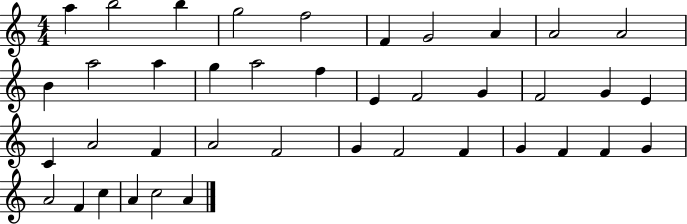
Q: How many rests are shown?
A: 0